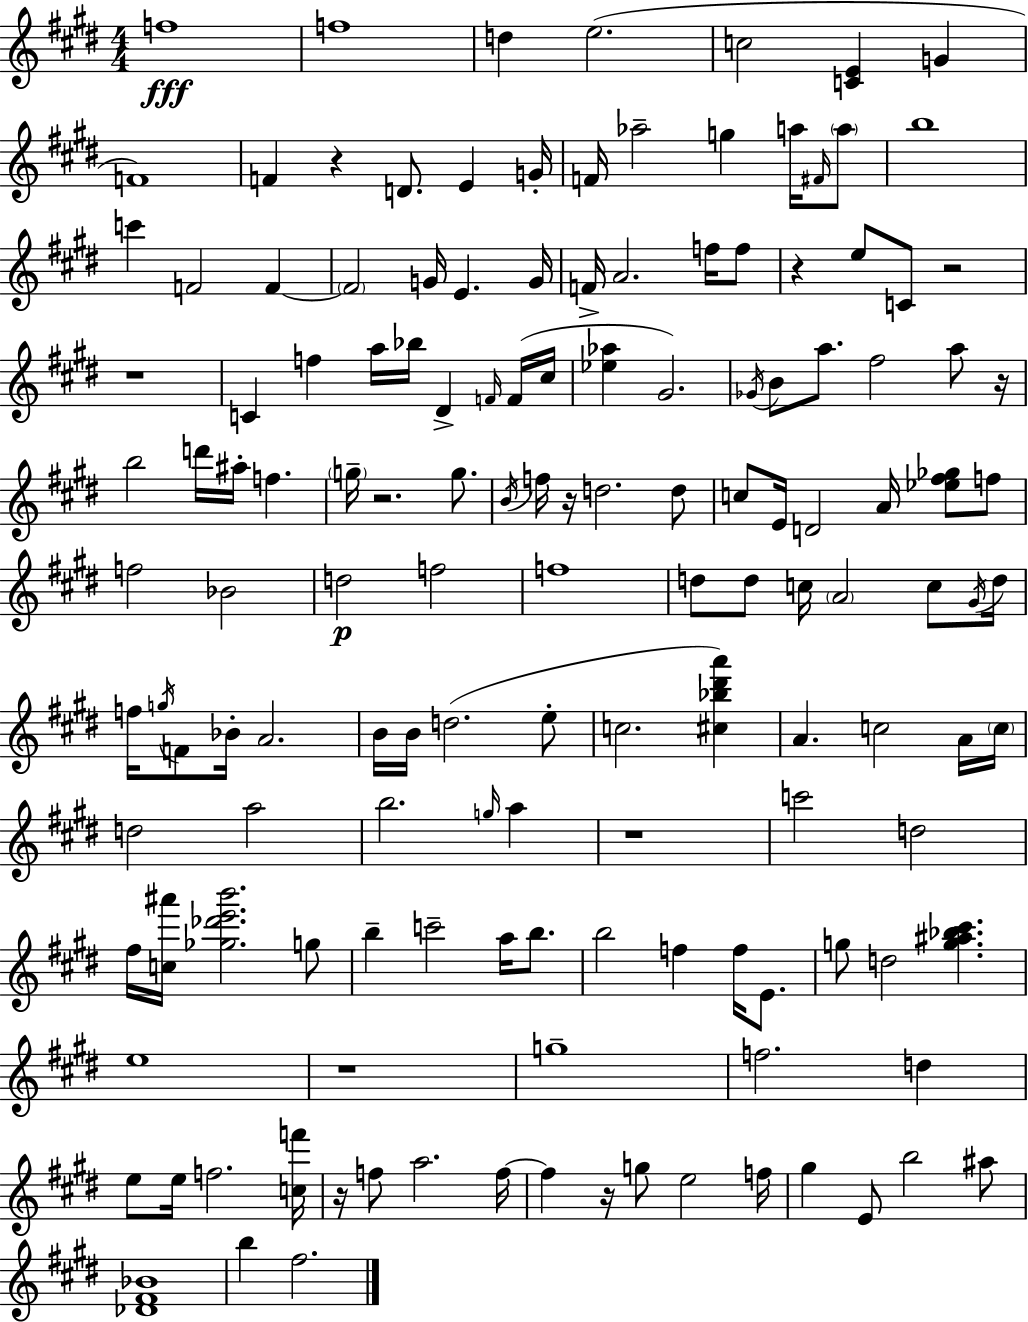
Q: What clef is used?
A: treble